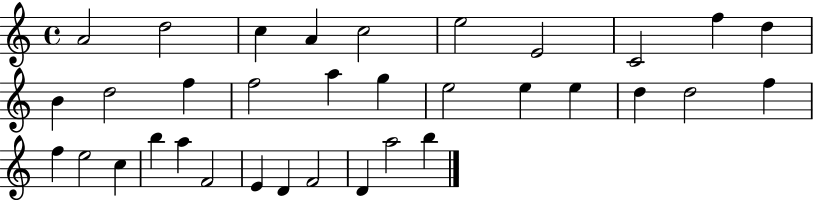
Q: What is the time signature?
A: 4/4